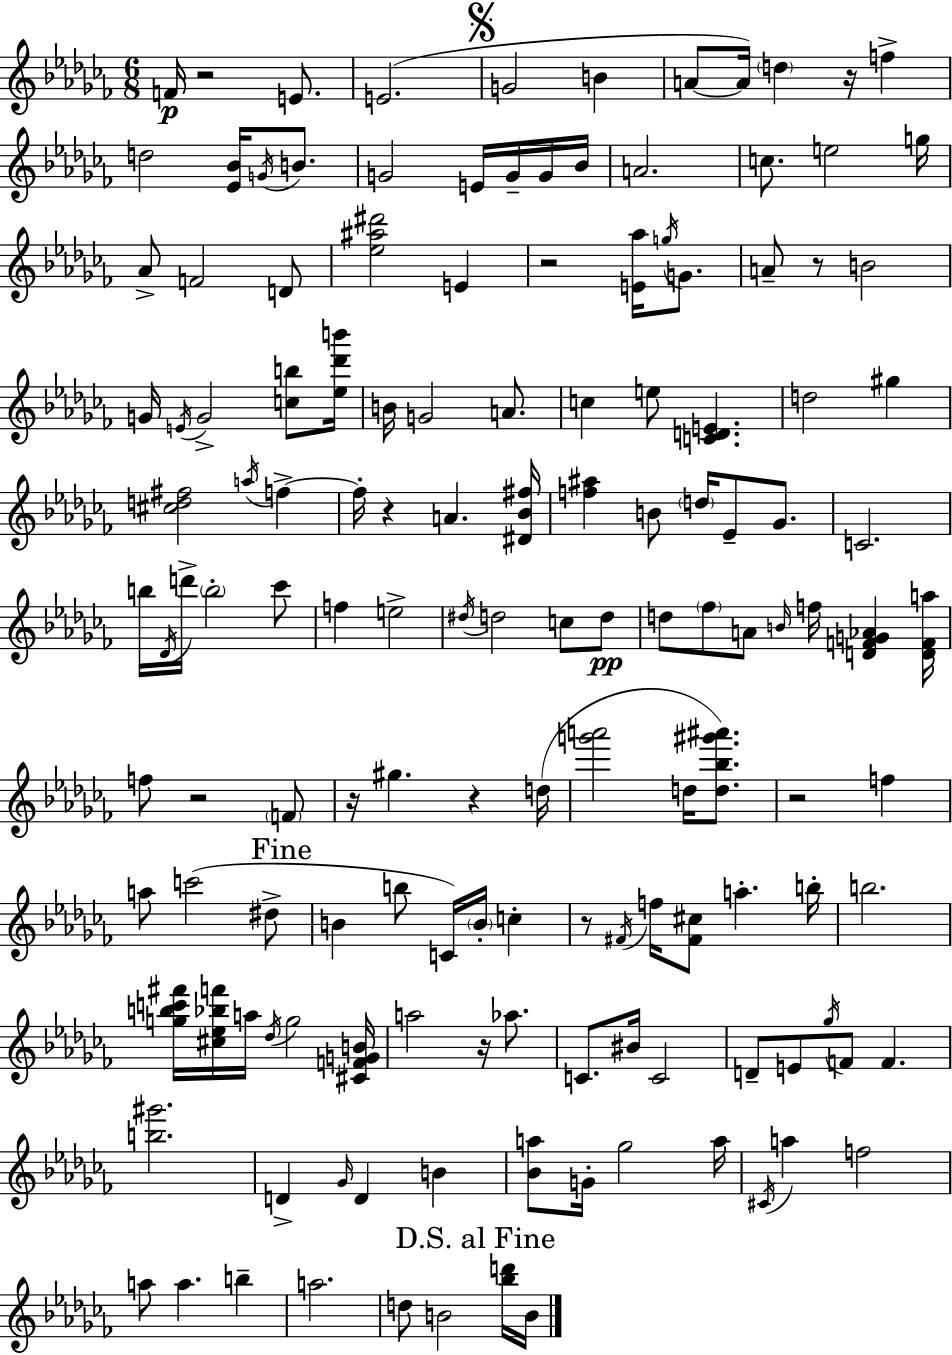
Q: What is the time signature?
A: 6/8